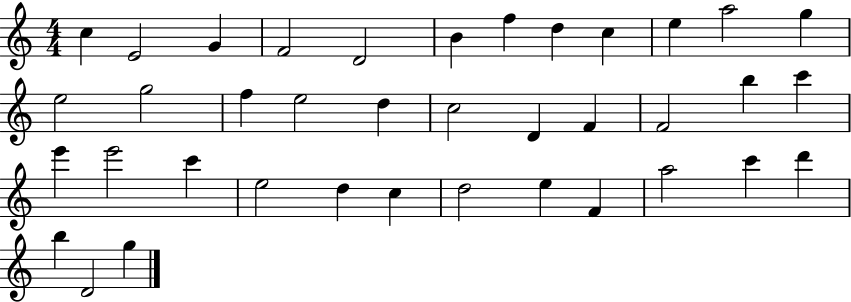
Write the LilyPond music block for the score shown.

{
  \clef treble
  \numericTimeSignature
  \time 4/4
  \key c \major
  c''4 e'2 g'4 | f'2 d'2 | b'4 f''4 d''4 c''4 | e''4 a''2 g''4 | \break e''2 g''2 | f''4 e''2 d''4 | c''2 d'4 f'4 | f'2 b''4 c'''4 | \break e'''4 e'''2 c'''4 | e''2 d''4 c''4 | d''2 e''4 f'4 | a''2 c'''4 d'''4 | \break b''4 d'2 g''4 | \bar "|."
}